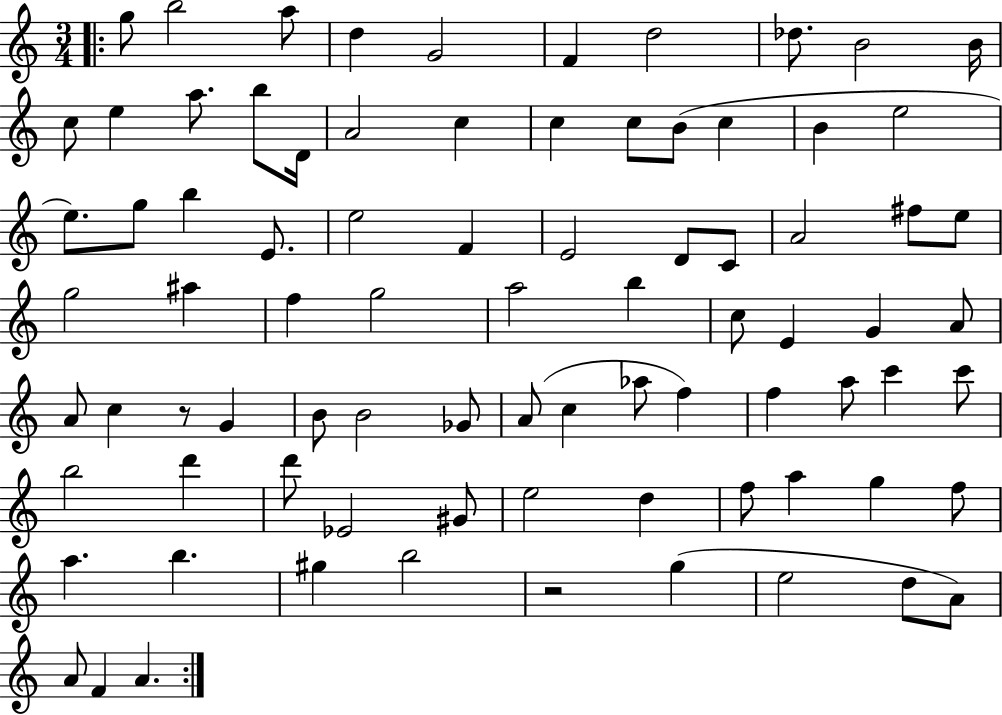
{
  \clef treble
  \numericTimeSignature
  \time 3/4
  \key c \major
  \repeat volta 2 { \bar ".|:" g''8 b''2 a''8 | d''4 g'2 | f'4 d''2 | des''8. b'2 b'16 | \break c''8 e''4 a''8. b''8 d'16 | a'2 c''4 | c''4 c''8 b'8( c''4 | b'4 e''2 | \break e''8.) g''8 b''4 e'8. | e''2 f'4 | e'2 d'8 c'8 | a'2 fis''8 e''8 | \break g''2 ais''4 | f''4 g''2 | a''2 b''4 | c''8 e'4 g'4 a'8 | \break a'8 c''4 r8 g'4 | b'8 b'2 ges'8 | a'8( c''4 aes''8 f''4) | f''4 a''8 c'''4 c'''8 | \break b''2 d'''4 | d'''8 ees'2 gis'8 | e''2 d''4 | f''8 a''4 g''4 f''8 | \break a''4. b''4. | gis''4 b''2 | r2 g''4( | e''2 d''8 a'8) | \break a'8 f'4 a'4. | }
}